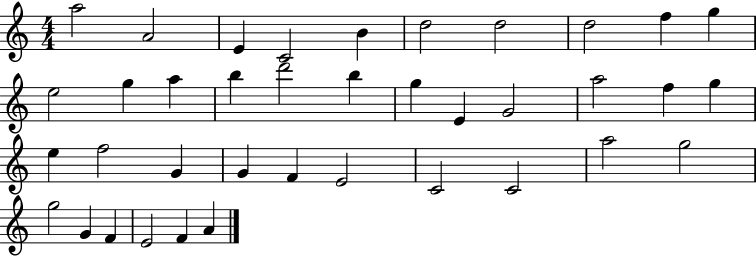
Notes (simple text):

A5/h A4/h E4/q C4/h B4/q D5/h D5/h D5/h F5/q G5/q E5/h G5/q A5/q B5/q D6/h B5/q G5/q E4/q G4/h A5/h F5/q G5/q E5/q F5/h G4/q G4/q F4/q E4/h C4/h C4/h A5/h G5/h G5/h G4/q F4/q E4/h F4/q A4/q